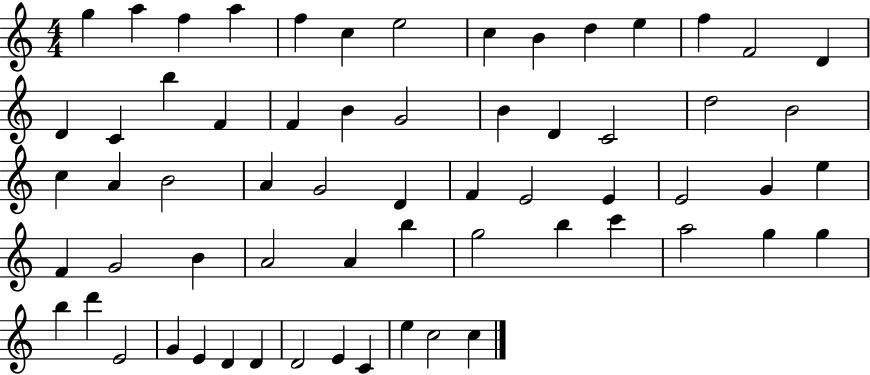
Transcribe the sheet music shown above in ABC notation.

X:1
T:
M:4/4
L:1/8
K:C
g2 a2 f2 a2 | f2 c2 e4 | c2 B2 d2 e2 | f2 F4 D2 |
D2 C2 b2 F2 | F2 B2 G4 | B2 D2 C4 | d4 B4 |
c2 A2 B4 | A2 G4 D2 | F2 E4 E2 | E4 G2 e2 |
F2 G4 B2 | A4 A2 b2 | g4 b2 c'2 | a4 g2 g2 |
b2 d'2 E4 | G2 E2 D2 D2 | D4 E2 C2 | e2 c4 c2 |]